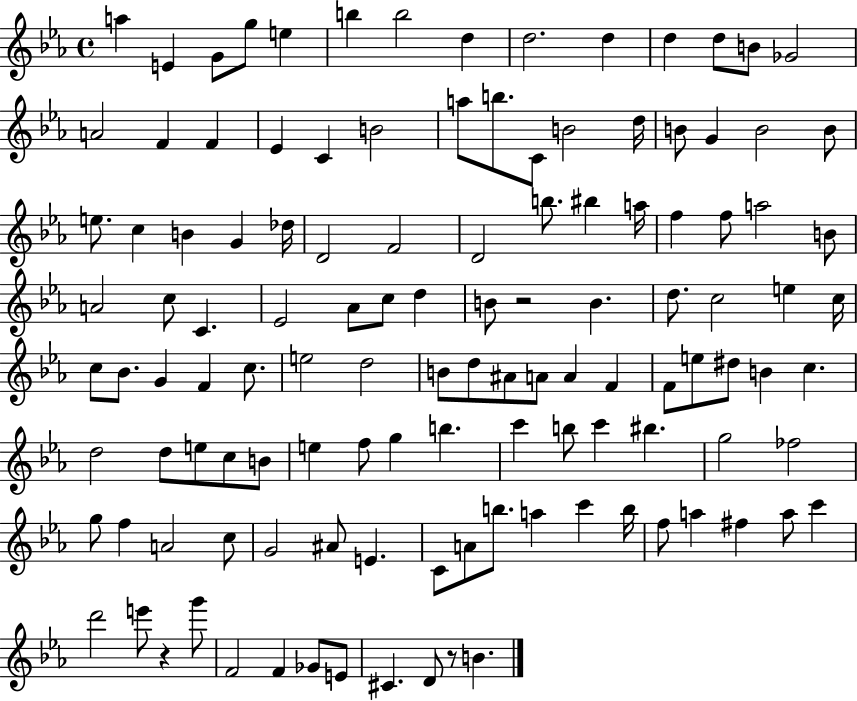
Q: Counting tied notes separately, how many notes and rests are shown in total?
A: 121